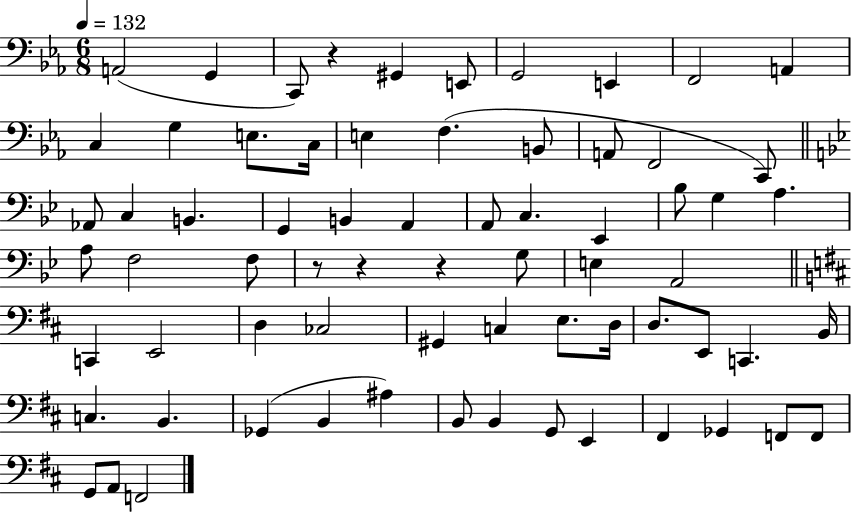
{
  \clef bass
  \numericTimeSignature
  \time 6/8
  \key ees \major
  \tempo 4 = 132
  a,2( g,4 | c,8) r4 gis,4 e,8 | g,2 e,4 | f,2 a,4 | \break c4 g4 e8. c16 | e4 f4.( b,8 | a,8 f,2 c,8) | \bar "||" \break \key bes \major aes,8 c4 b,4. | g,4 b,4 a,4 | a,8 c4. ees,4 | bes8 g4 a4. | \break a8 f2 f8 | r8 r4 r4 g8 | e4 a,2 | \bar "||" \break \key d \major c,4 e,2 | d4 ces2 | gis,4 c4 e8. d16 | d8. e,8 c,4. b,16 | \break c4. b,4. | ges,4( b,4 ais4) | b,8 b,4 g,8 e,4 | fis,4 ges,4 f,8 f,8 | \break g,8 a,8 f,2 | \bar "|."
}